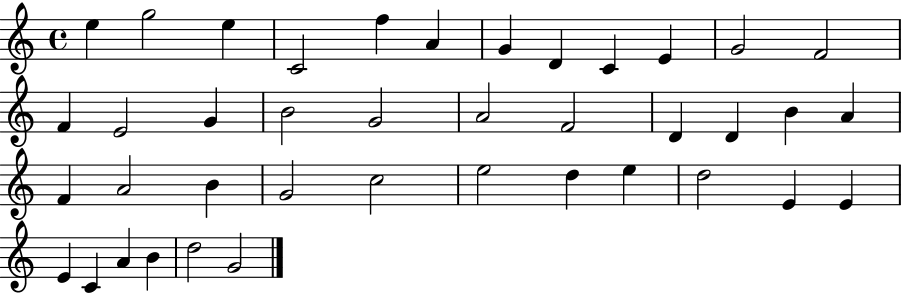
X:1
T:
M:C
L:1/8
K:C
e2 g4 e2 | C4 f2 A2 | G2 D2 C2 E2 | G4 F4 |
F2 E4 G2 | B4 G4 | A4 F4 | D2 D2 B2 A2 |
F2 A4 B2 | G4 c4 | e4 d2 e2 | d4 E2 E2 |
E2 C2 A2 B2 | d4 G4 |]